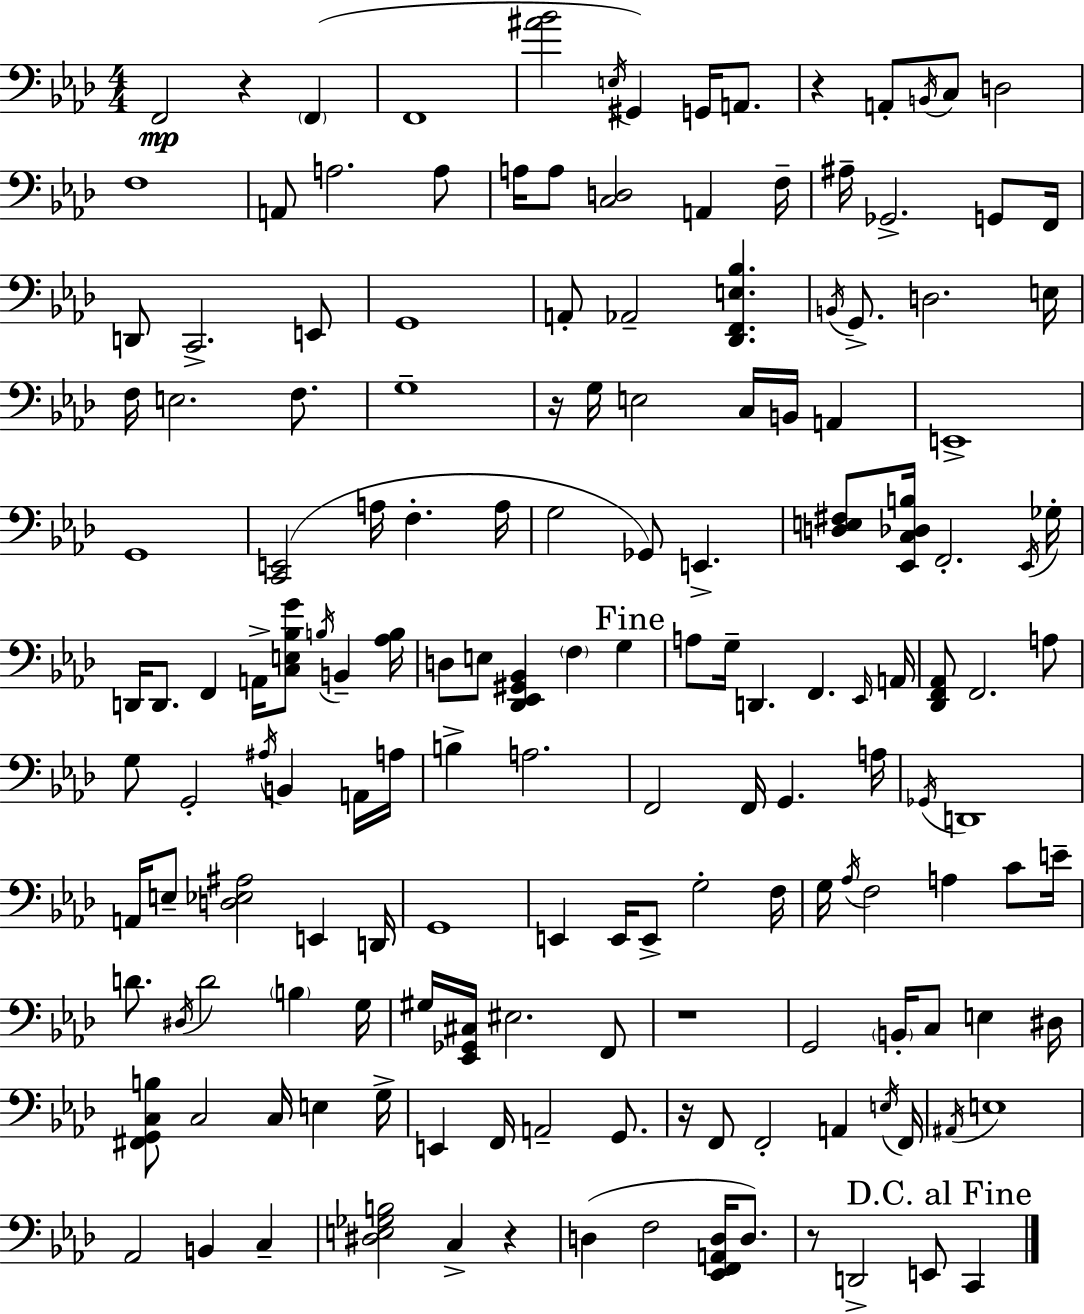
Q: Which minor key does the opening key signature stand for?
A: F minor